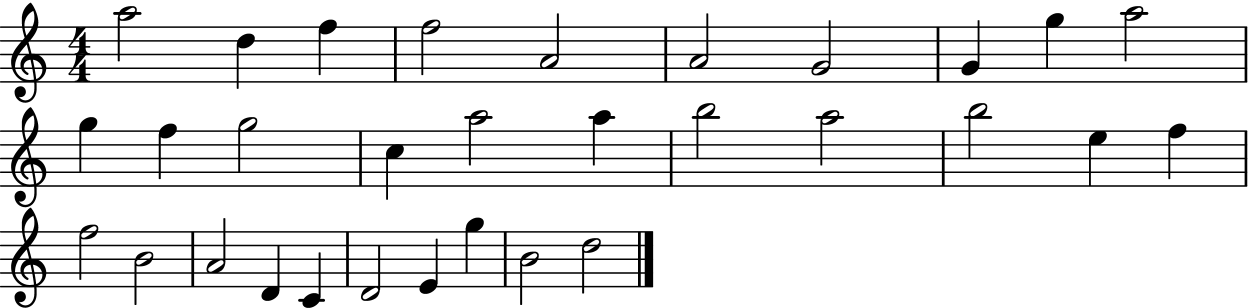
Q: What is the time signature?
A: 4/4